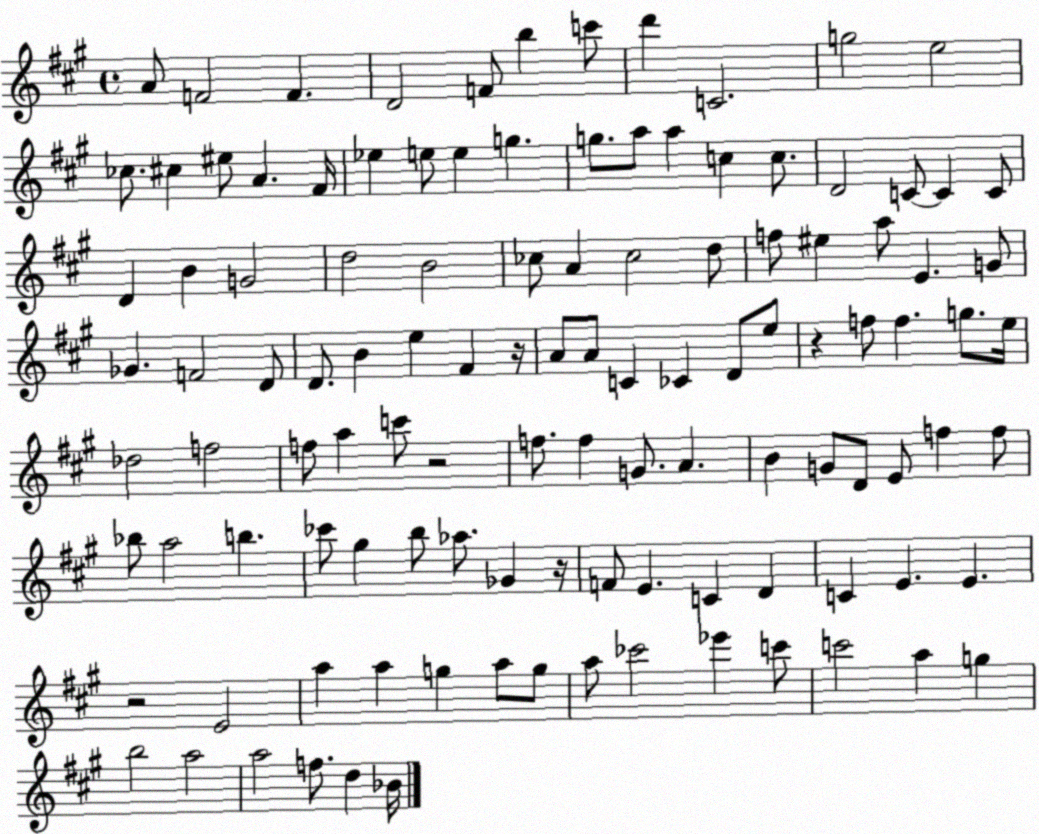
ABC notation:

X:1
T:
M:C
L:1/8
K:A
A =F4 =F3 | D4 =F b2 =c' | d'2 =C6 | =g4 e4 |
_c3/2 ^c2 ^e A3 F/2 | _e2 =e =e2 =g3 | =g3/2 a a2 =c2 =c3/2 | D4 =C- =C2 =C |
D2 B2 =G4 | d4 B4 | _c A2 _c4 d | =f ^e2 a =E3 =G |
_G3 =F4 D | D3/2 B2 e2 F2 z/2 | A A =C2 _C2 D e | z2 =f =f3 =g3/2 e/2 |
_d4 =f4 | =f a2 =c' z4 | =f3/2 =f2 =G3/2 A3 | B2 =G D E =f2 =f |
_b a4 =b3 | _c' g2 b _a3/2 _G2 z/2 | =F E3 =C2 D2 | =C2 E3 E3 |
z4 E4 | a2 a2 =g2 a =g | a _c'4 _e'2 =c' | =c'4 a2 =g2 |
b4 a4 | a4 =f3/2 d2 _B/2 |]